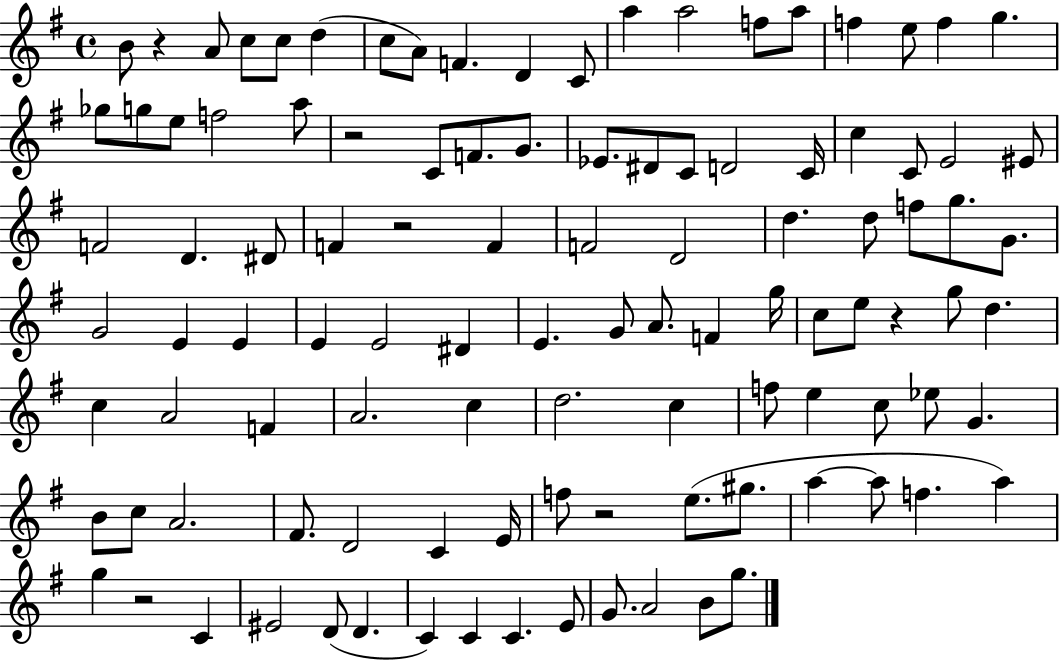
B4/e R/q A4/e C5/e C5/e D5/q C5/e A4/e F4/q. D4/q C4/e A5/q A5/h F5/e A5/e F5/q E5/e F5/q G5/q. Gb5/e G5/e E5/e F5/h A5/e R/h C4/e F4/e. G4/e. Eb4/e. D#4/e C4/e D4/h C4/s C5/q C4/e E4/h E#4/e F4/h D4/q. D#4/e F4/q R/h F4/q F4/h D4/h D5/q. D5/e F5/e G5/e. G4/e. G4/h E4/q E4/q E4/q E4/h D#4/q E4/q. G4/e A4/e. F4/q G5/s C5/e E5/e R/q G5/e D5/q. C5/q A4/h F4/q A4/h. C5/q D5/h. C5/q F5/e E5/q C5/e Eb5/e G4/q. B4/e C5/e A4/h. F#4/e. D4/h C4/q E4/s F5/e R/h E5/e. G#5/e. A5/q A5/e F5/q. A5/q G5/q R/h C4/q E#4/h D4/e D4/q. C4/q C4/q C4/q. E4/e G4/e. A4/h B4/e G5/e.